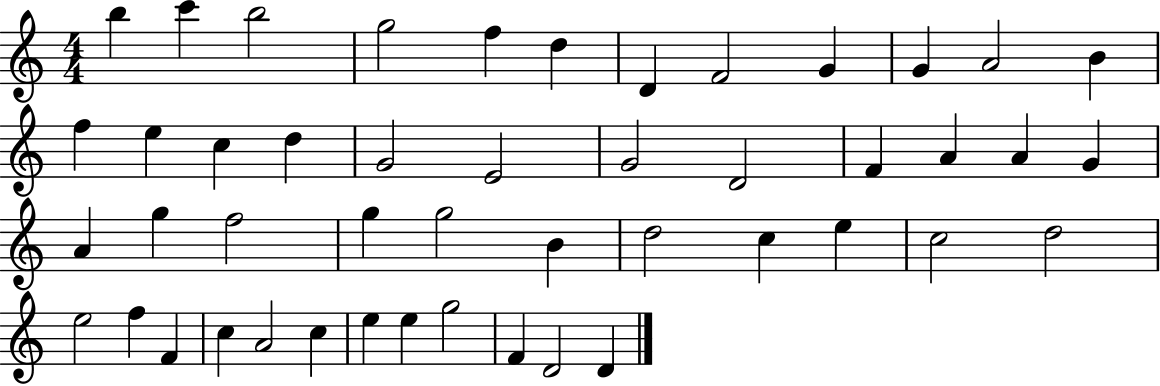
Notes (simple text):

B5/q C6/q B5/h G5/h F5/q D5/q D4/q F4/h G4/q G4/q A4/h B4/q F5/q E5/q C5/q D5/q G4/h E4/h G4/h D4/h F4/q A4/q A4/q G4/q A4/q G5/q F5/h G5/q G5/h B4/q D5/h C5/q E5/q C5/h D5/h E5/h F5/q F4/q C5/q A4/h C5/q E5/q E5/q G5/h F4/q D4/h D4/q